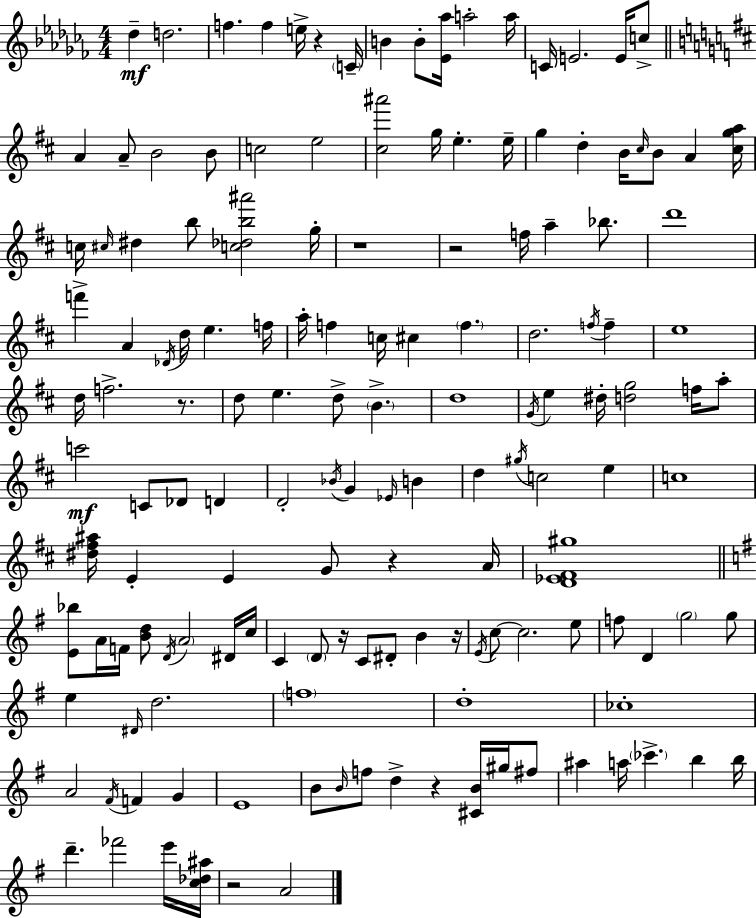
X:1
T:
M:4/4
L:1/8
K:Abm
!mf!!tenuto!d2 =d6 | =f3 =f2 !accent!=e/2 z2 !tenuto!=C/2 | =B2 .=B [Ea]/2 .=a4 =a/2 | =C/2 =E6 =E/2 !accent!=c ||
K:D
A2 !tenuto!A B4 B | =c4 e4 | [c^a']4 g/2 .e3 !tenuto!e/2 | g2 .d2 B/2 {c/2} B A2 [cga]/2 |
=c/2 {^c/2} ^d2 b [=c_db^a']4 .g/2 | z8 | z4 =f/2 !tenuto!a2 _b3/2 | d'8 |
!accent!=f'2 A2 {/_D/2} =d/2 e3 =f/2 | .a/2 =f2 =c/2 ^c2 =f3 | d6 {/=f/2} !tenuto!=f2 | e8 |
d/2 !accent!=f6 z3/2 | d e3 !accent!d !accent!B3 | d8 | {/G/2} e2 .^d/2 [=dg]4 =f/2 .a |
!mf!=c'4 =C _D =D2 | .D4 {/_B/2} G2 {_E/2} =B2 | d2 {/^g/2} =c4 e2 | =c8 |
[^df^a]/2 .E2 E2 G z2 =A/2 | [D_EF^g]8 ||
K:Em
[E_b] A/2 =F/2 [=Bd] {/D/2} A4 ^D/2 c/2 | C2 D z/2 C .^D B2 z/2 | {/E/2} c- c6 e | =f D2 g4 g |
e2 {^D/2} =d6 | =f8 | .d8 | ._c8 |
A4 {/F/2} =F2 G2 | E8 | B {B/2} =f !accent!d2 z2 [^CB]/2 ^g/2 ^f | ^a2 =a/2 !accent!_c'3 b2 b/2 |
!tenuto!d'3 _f'4 e'/2 [c_d^a]/2 | z4 A4 |]